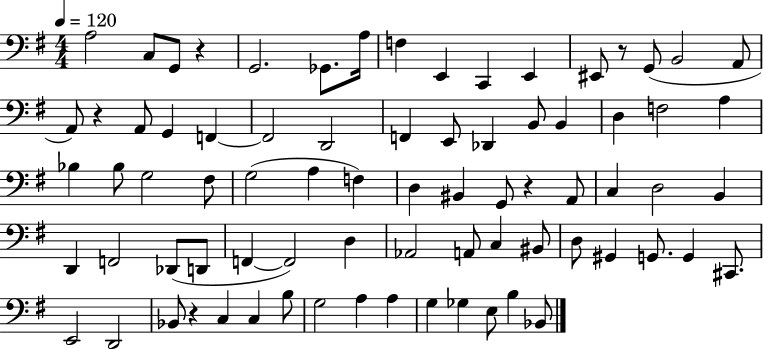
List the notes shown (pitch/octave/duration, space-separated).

A3/h C3/e G2/e R/q G2/h. Gb2/e. A3/s F3/q E2/q C2/q E2/q E#2/e R/e G2/e B2/h A2/e A2/e R/q A2/e G2/q F2/q F2/h D2/h F2/q E2/e Db2/q B2/e B2/q D3/q F3/h A3/q Bb3/q Bb3/e G3/h F#3/e G3/h A3/q F3/q D3/q B#2/q G2/e R/q A2/e C3/q D3/h B2/q D2/q F2/h Db2/e D2/e F2/q F2/h D3/q Ab2/h A2/e C3/q B#2/e D3/e G#2/q G2/e. G2/q C#2/e. E2/h D2/h Bb2/e R/q C3/q C3/q B3/e G3/h A3/q A3/q G3/q Gb3/q E3/e B3/q Bb2/e